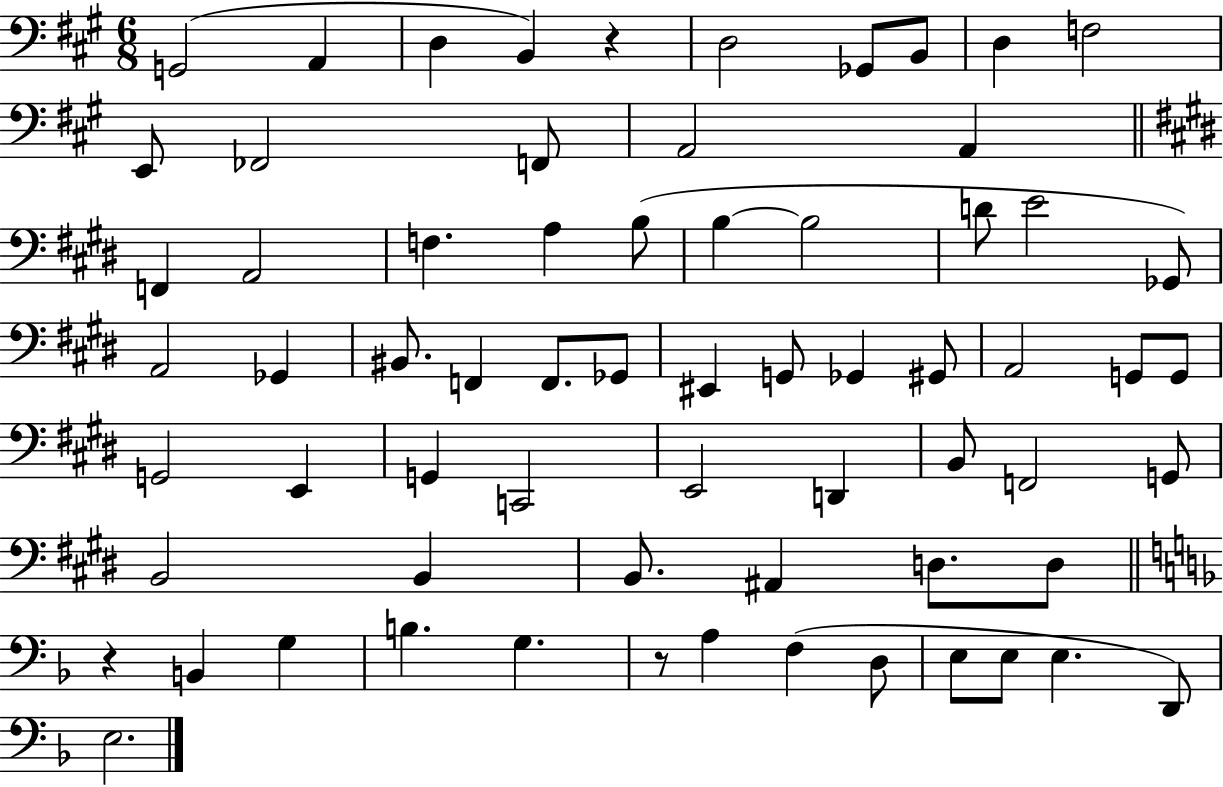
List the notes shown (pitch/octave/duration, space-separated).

G2/h A2/q D3/q B2/q R/q D3/h Gb2/e B2/e D3/q F3/h E2/e Fb2/h F2/e A2/h A2/q F2/q A2/h F3/q. A3/q B3/e B3/q B3/h D4/e E4/h Gb2/e A2/h Gb2/q B#2/e. F2/q F2/e. Gb2/e E#2/q G2/e Gb2/q G#2/e A2/h G2/e G2/e G2/h E2/q G2/q C2/h E2/h D2/q B2/e F2/h G2/e B2/h B2/q B2/e. A#2/q D3/e. D3/e R/q B2/q G3/q B3/q. G3/q. R/e A3/q F3/q D3/e E3/e E3/e E3/q. D2/e E3/h.